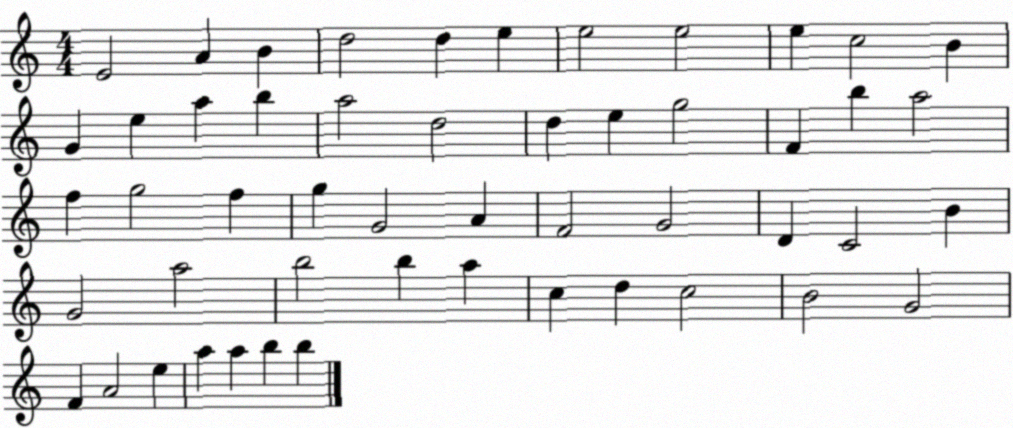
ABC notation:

X:1
T:
M:4/4
L:1/8
K:C
E4 A2 B2 | d4 d2 e2 | e4 e4 | e2 c4 B2 |
G2 e2 a2 b2 | a4 d4 | d2 e2 g4 | F2 b2 a4 |
f2 g4 f2 | g2 G4 A2 | F4 G4 | D2 C4 B2 |
G4 a4 | b4 b2 a2 | c2 d2 c4 | B4 G4 |
F2 A4 e2 | a2 a2 b2 b2 |]